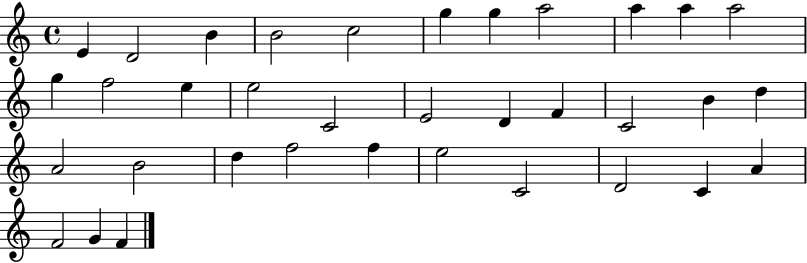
X:1
T:
M:C
L:1/8
K:C
E2 D4 B2 | B4 c4 | g2 g2 a4 | a2 a2 a4 |
g2 f4 e2 | e4 C4 | E4 D2 F2 | C4 B2 d2 |
A4 B4 | d2 f4 f2 | e4 C4 | D4 C2 A2 |
F4 G2 F2 |]